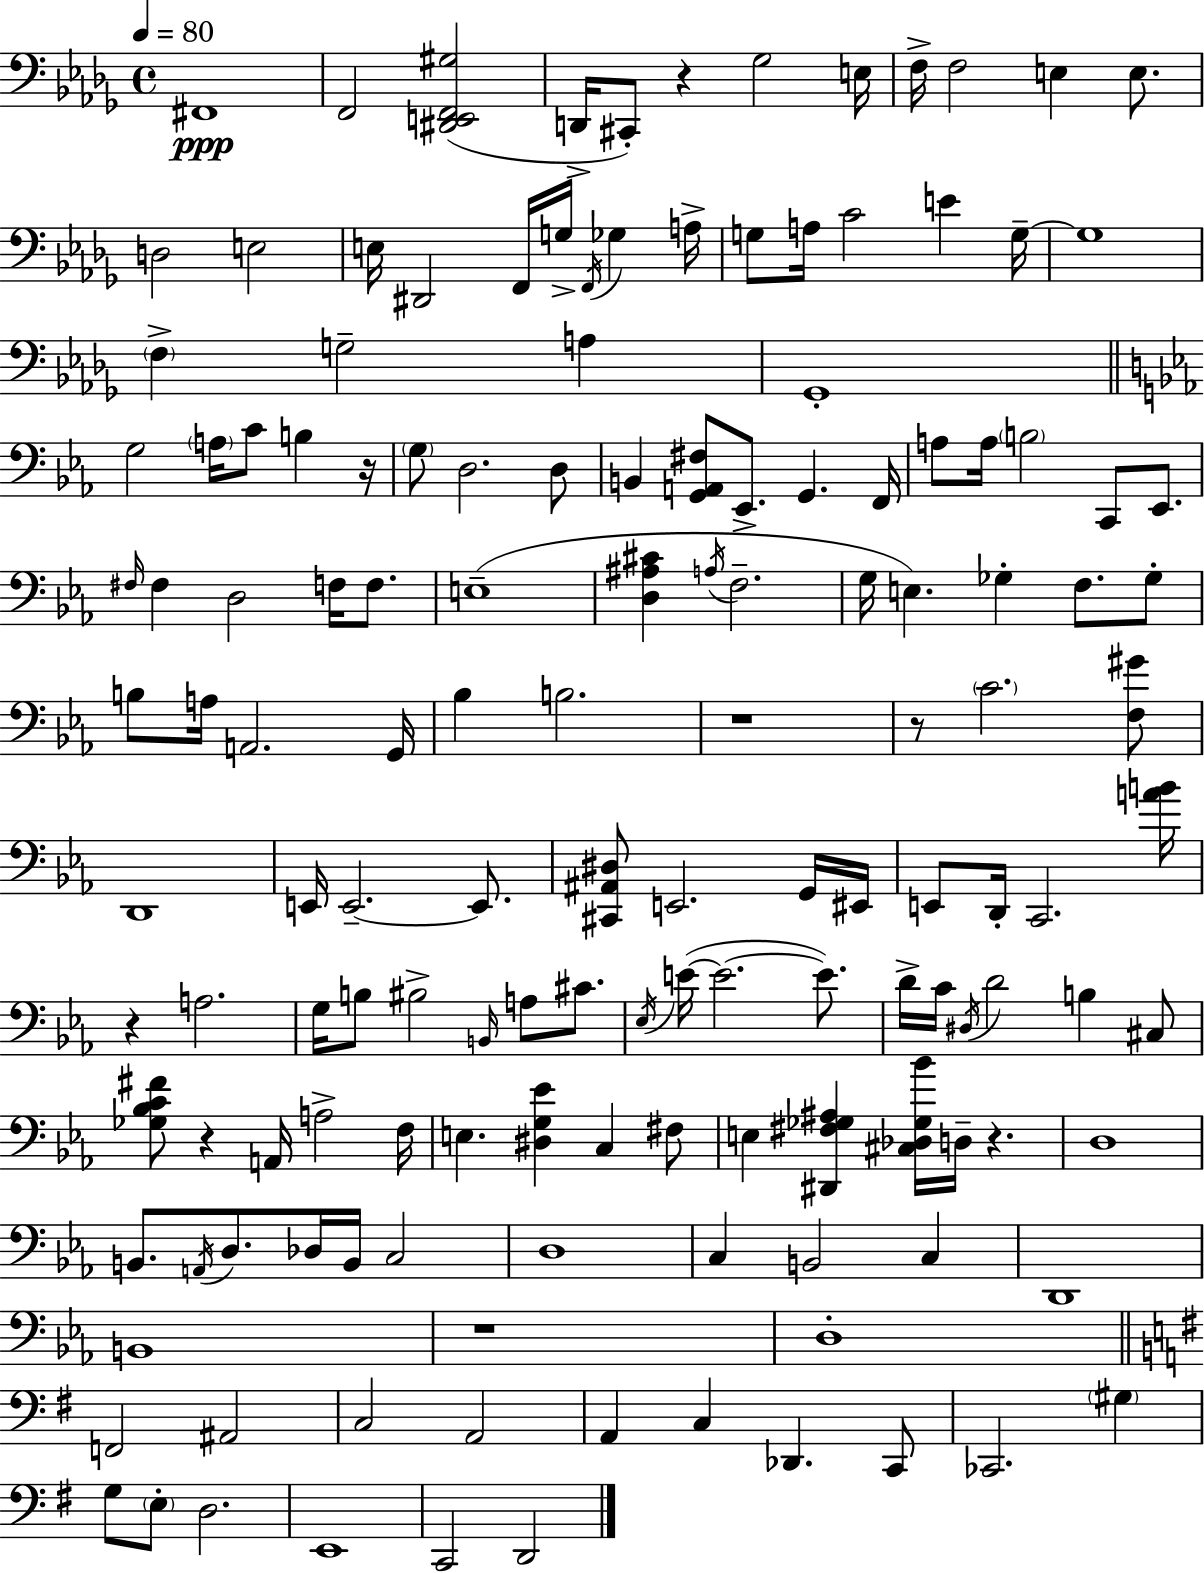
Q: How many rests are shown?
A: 8